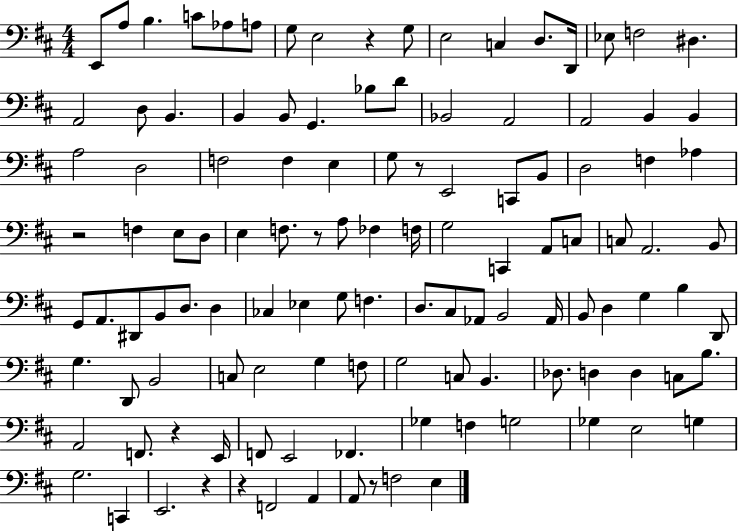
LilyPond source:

{
  \clef bass
  \numericTimeSignature
  \time 4/4
  \key d \major
  e,8 a8 b4. c'8 aes8 a8 | g8 e2 r4 g8 | e2 c4 d8. d,16 | ees8 f2 dis4. | \break a,2 d8 b,4. | b,4 b,8 g,4. bes8 d'8 | bes,2 a,2 | a,2 b,4 b,4 | \break a2 d2 | f2 f4 e4 | g8 r8 e,2 c,8 b,8 | d2 f4 aes4 | \break r2 f4 e8 d8 | e4 f8. r8 a8 fes4 f16 | g2 c,4 a,8 c8 | c8 a,2. b,8 | \break g,8 a,8. dis,8 b,8 d8. d4 | ces4 ees4 g8 f4. | d8. cis8 aes,8 b,2 aes,16 | b,8 d4 g4 b4 d,8 | \break g4. d,8 b,2 | c8 e2 g4 f8 | g2 c8 b,4. | des8. d4 d4 c8 b8. | \break a,2 f,8. r4 e,16 | f,8 e,2 fes,4. | ges4 f4 g2 | ges4 e2 g4 | \break g2. c,4 | e,2. r4 | r4 f,2 a,4 | a,8 r8 f2 e4 | \break \bar "|."
}